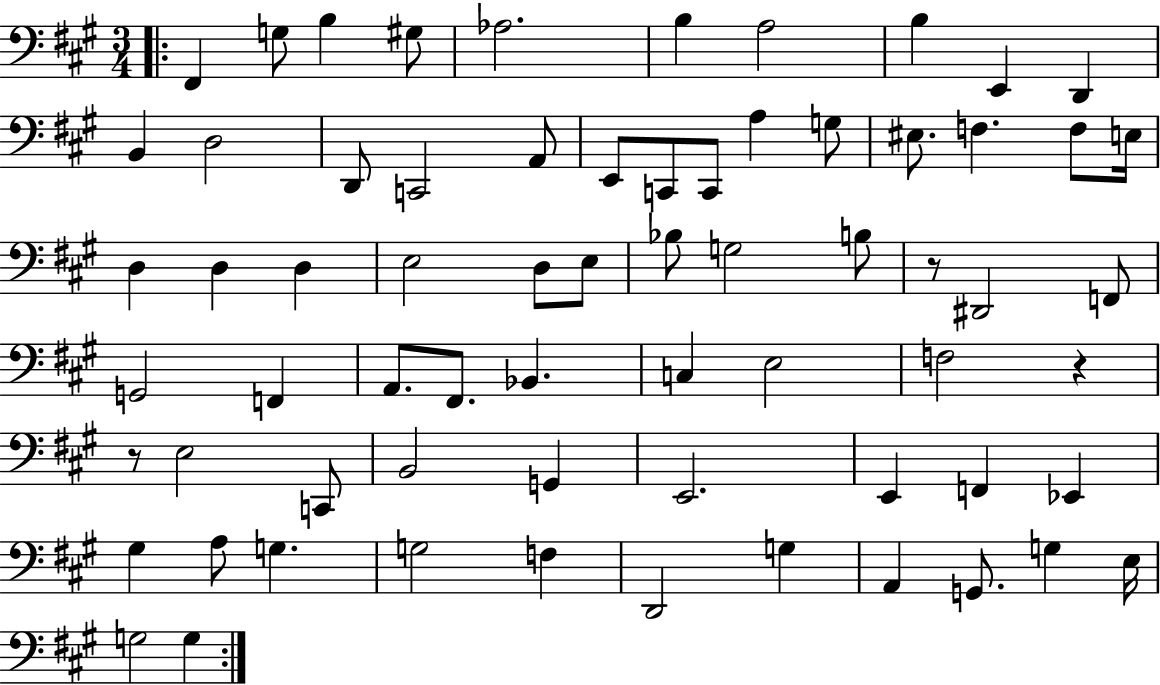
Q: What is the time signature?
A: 3/4